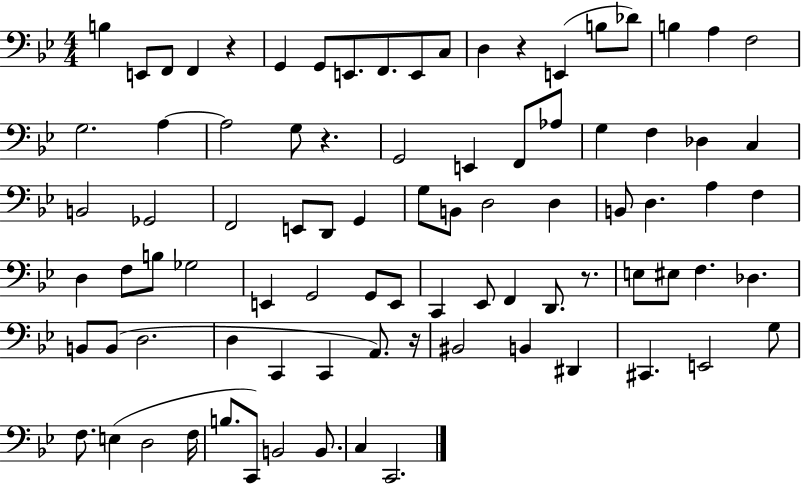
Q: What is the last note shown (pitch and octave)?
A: C2